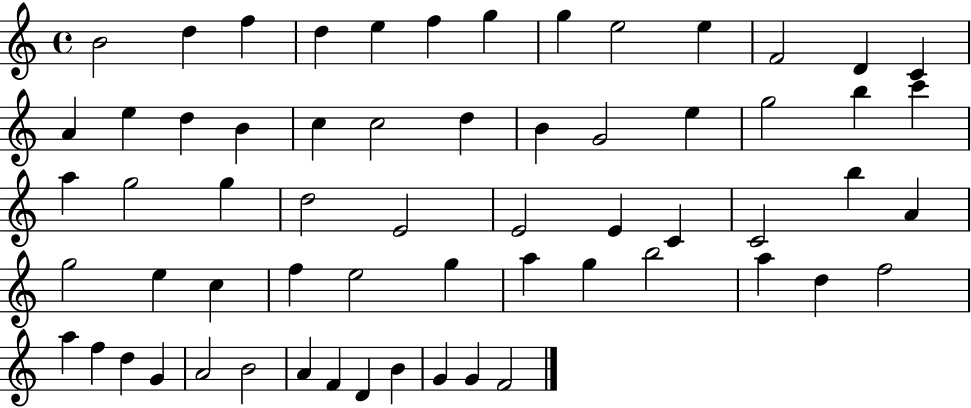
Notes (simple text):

B4/h D5/q F5/q D5/q E5/q F5/q G5/q G5/q E5/h E5/q F4/h D4/q C4/q A4/q E5/q D5/q B4/q C5/q C5/h D5/q B4/q G4/h E5/q G5/h B5/q C6/q A5/q G5/h G5/q D5/h E4/h E4/h E4/q C4/q C4/h B5/q A4/q G5/h E5/q C5/q F5/q E5/h G5/q A5/q G5/q B5/h A5/q D5/q F5/h A5/q F5/q D5/q G4/q A4/h B4/h A4/q F4/q D4/q B4/q G4/q G4/q F4/h